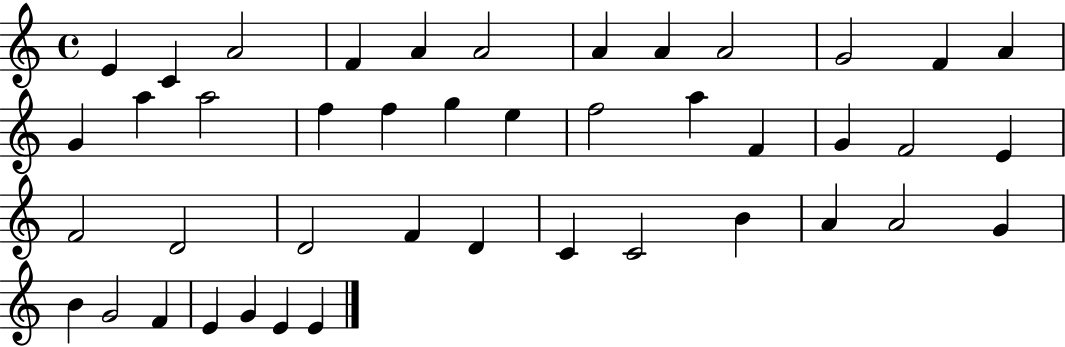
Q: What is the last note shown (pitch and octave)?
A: E4